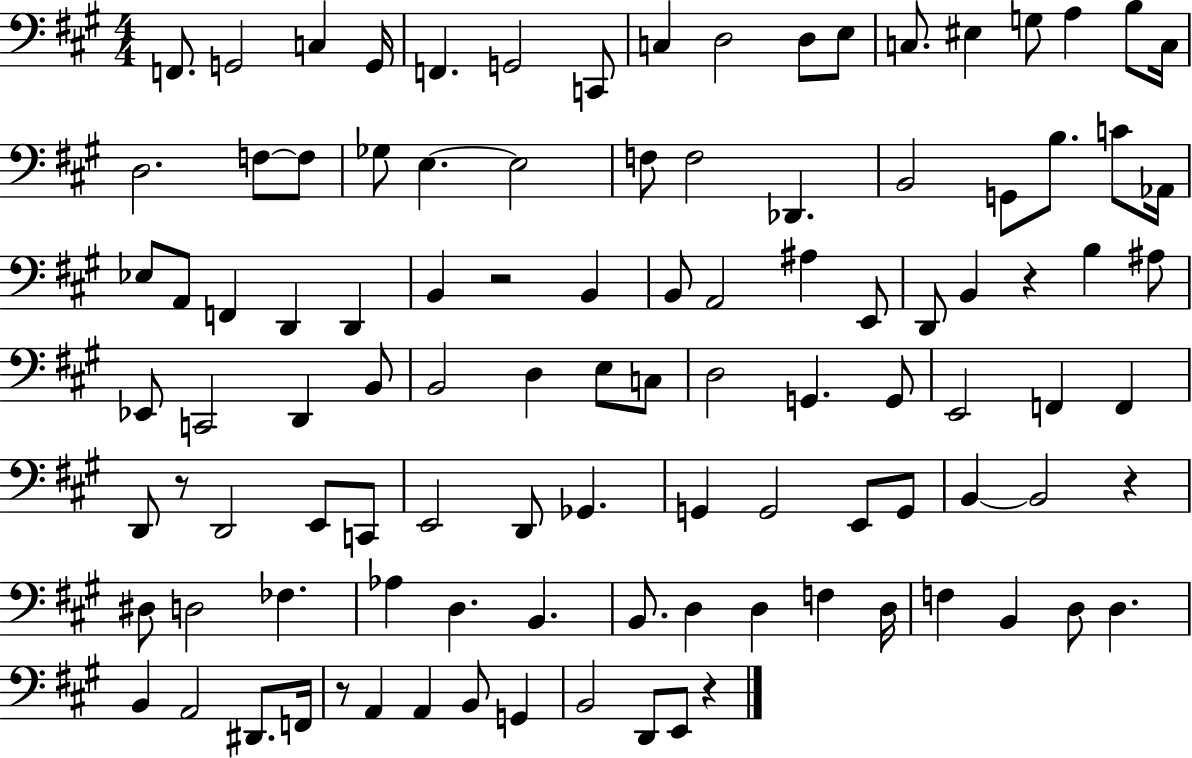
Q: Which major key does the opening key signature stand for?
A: A major